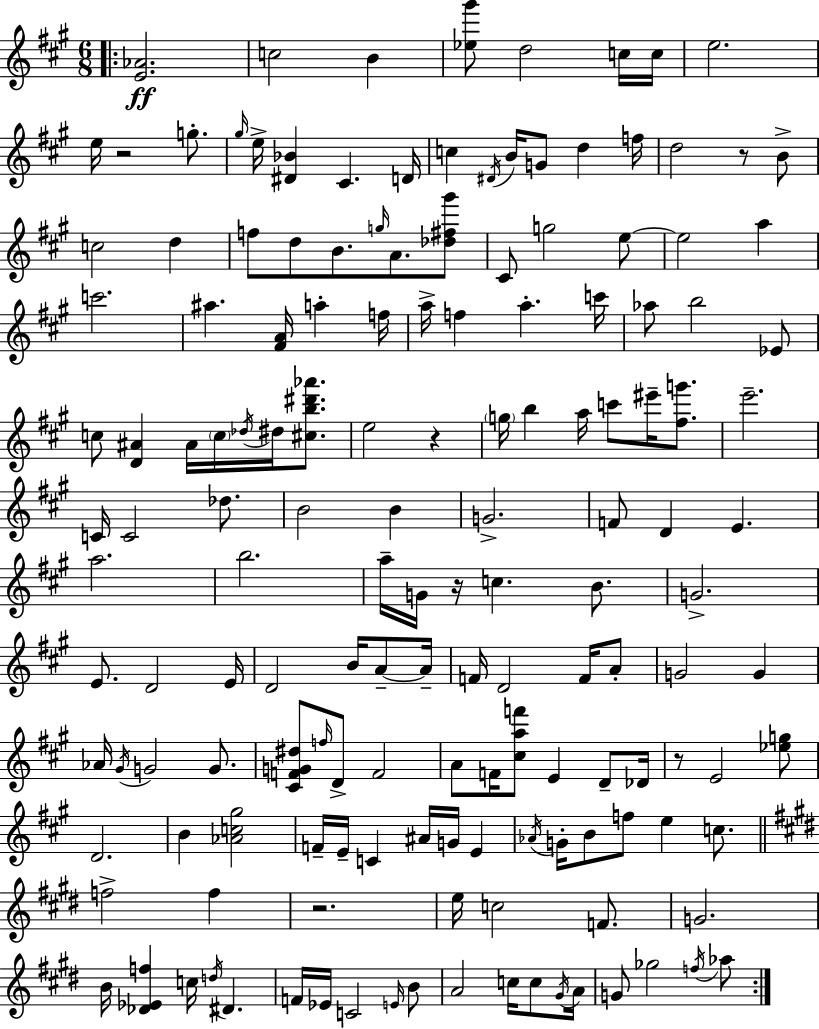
X:1
T:
M:6/8
L:1/8
K:A
|: !ff![E_A]6 | =c4 B2 | [_eg'] d4 =c/2 =c/2 | e6 |
e/2 z4 .=g3/2 | {g/2} !accent!e/2 [^D_B]2 C3 =D/2 | =c2 {/^D/2} B/2 =G =d2 =f/2 | d4 z !accent!B |
=c4 d2 | =f d B3/2 {=g/2} A3/2 [_d^f^g'] | C =g4 e- | e4 a2 |
=c'6 | ^a3 [F=A]/2 .=a2 =f/2 | !accent!a/2 =f2 .a3 =c'/2 | _a b4 _E |
=c [D^A]2 ^A/2 =c/2 {/_d/2} ^d/2 [^cb^d'_a']3/2 | e4 z2 | =g/2 b2 a/2 =c' !tenuto!^e'/2 [f=g']3/2 | !tenuto!e'6 |
=C/2 =C4 _d3/2 | B4 B2 | !accent!=G6 | =F D2 E3 |
a6 | b6 | !tenuto!a/2 =G/2 z/2 =c3 B3/2 | !accent!=G6 |
E3/2 D4 E/2 | D4 B/2 !tenuto!A- !tenuto!A/2 | =F/2 D4 =F/2 .A | =G4 =G2 |
_A/2 {/G/2} =G4 =G3/2 | [C=F=G^d] {=f/2} !accent!=D =F4 | A =F/2 [ca=f'] E2 !tenuto!D _D/2 | z E4 [_e=g] |
D6 | B2 [_A=cg]4 | !tenuto!=F/2 !tenuto!E/2 =C2 ^A/2 =G/2 E2 | {/_A/2} .=G/2 B =f e2 =c3/2 ||
K:E
!accent!=f4 =f2 | z6 | e/2 =c4 =F3/2 | =G6 |
B/2 [_D_E=f]2 =c/2 {/=d/2} ^D3 | =F/2 _E/2 =C4 {=E/2} B | A4 =c/2 =c {/G/2} A/2 | =G _g4 {/=f/2} _a :|